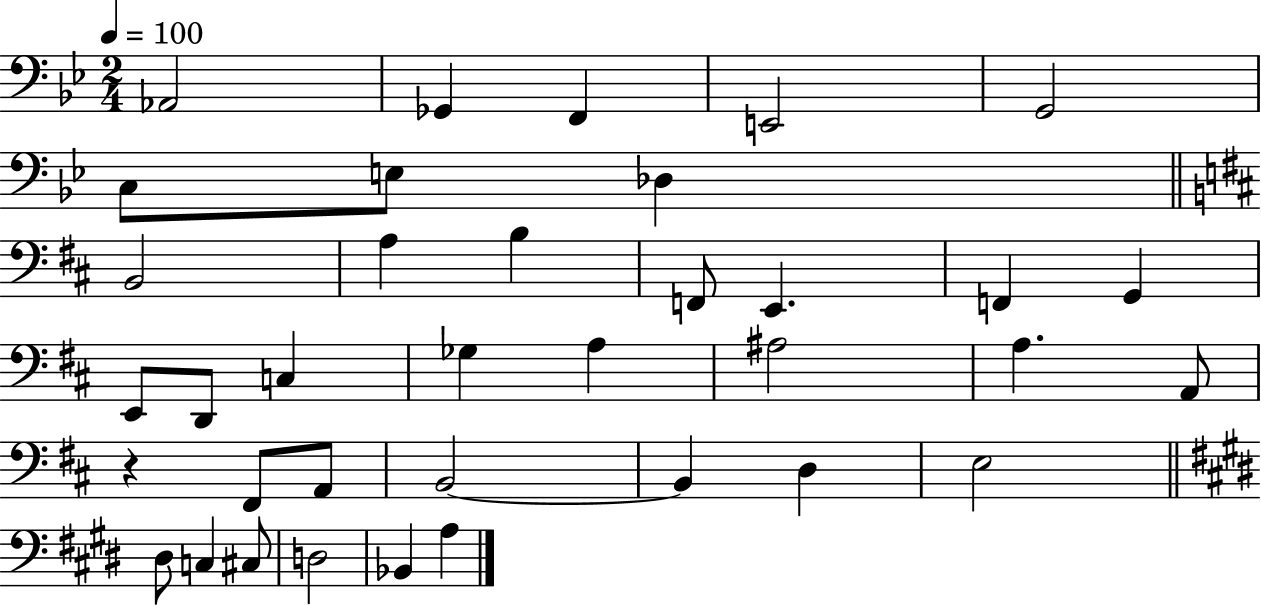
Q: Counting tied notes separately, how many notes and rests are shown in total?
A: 36